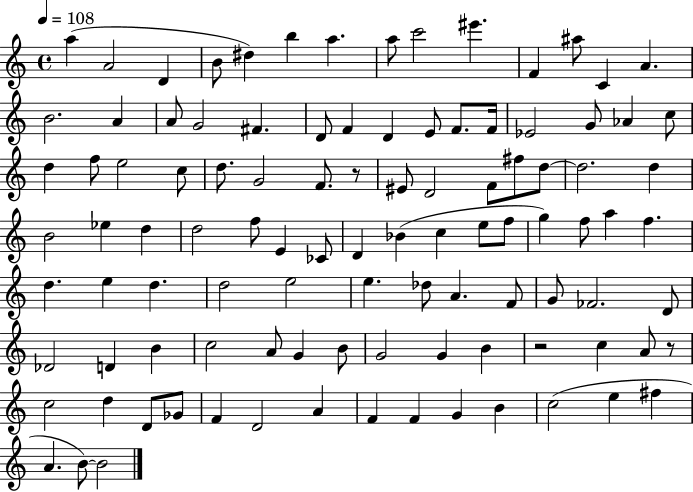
A5/q A4/h D4/q B4/e D#5/q B5/q A5/q. A5/e C6/h E#6/q. F4/q A#5/e C4/q A4/q. B4/h. A4/q A4/e G4/h F#4/q. D4/e F4/q D4/q E4/e F4/e. F4/s Eb4/h G4/e Ab4/q C5/e D5/q F5/e E5/h C5/e D5/e. G4/h F4/e. R/e E#4/e D4/h F4/e F#5/e D5/e D5/h. D5/q B4/h Eb5/q D5/q D5/h F5/e E4/q Cb4/e D4/q Bb4/q C5/q E5/e F5/e G5/q F5/e A5/q F5/q. D5/q. E5/q D5/q. D5/h E5/h E5/q. Db5/e A4/q. F4/e G4/e Fb4/h. D4/e Db4/h D4/q B4/q C5/h A4/e G4/q B4/e G4/h G4/q B4/q R/h C5/q A4/e R/e C5/h D5/q D4/e Gb4/e F4/q D4/h A4/q F4/q F4/q G4/q B4/q C5/h E5/q F#5/q A4/q. B4/e B4/h